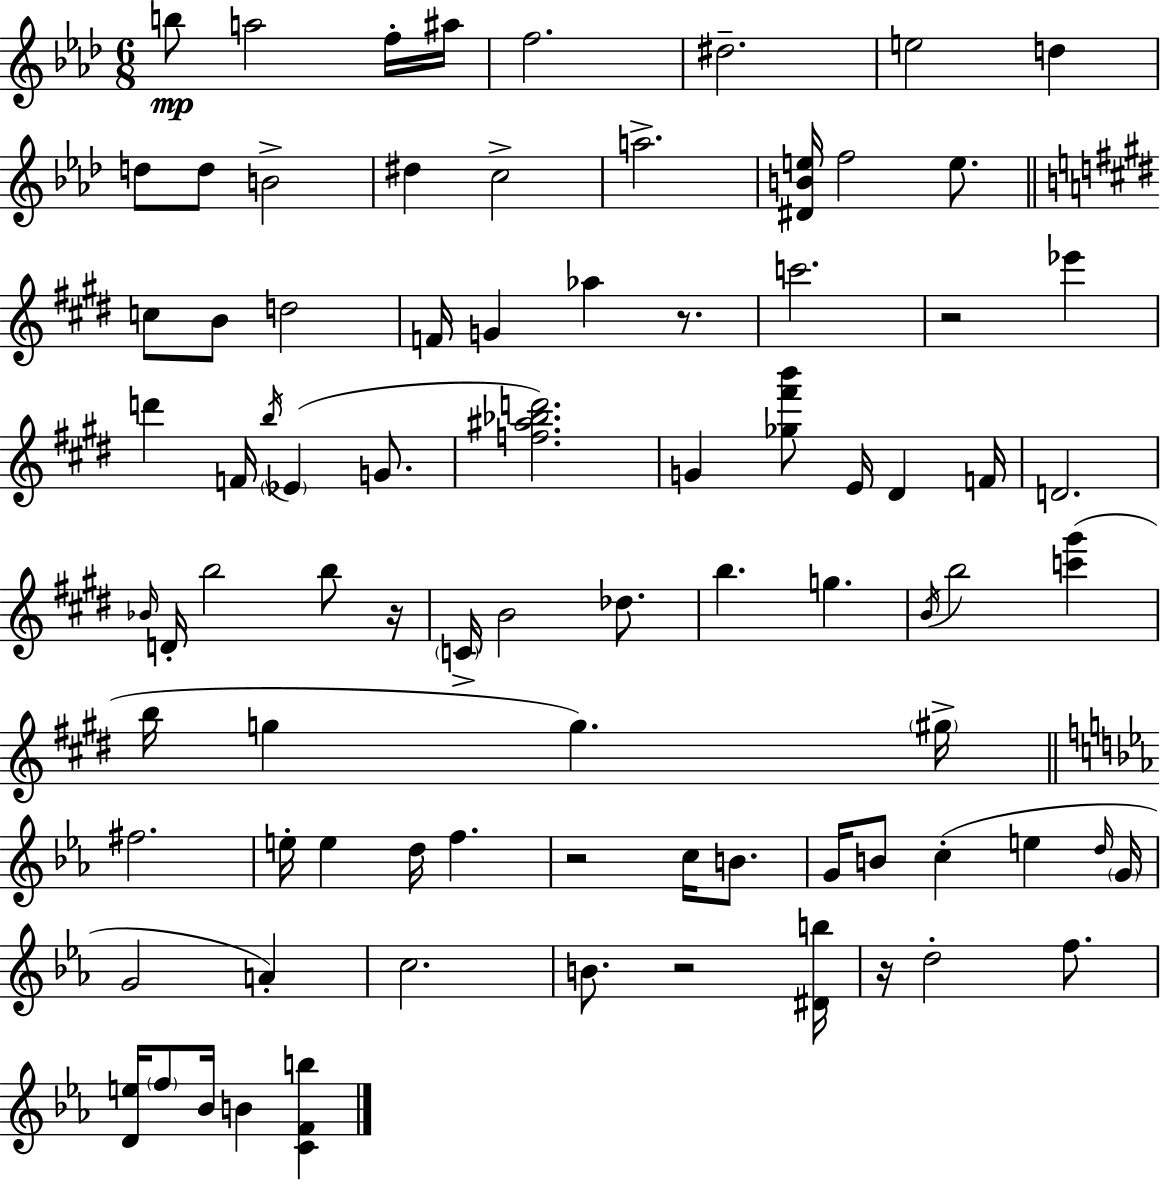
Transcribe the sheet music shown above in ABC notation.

X:1
T:
M:6/8
L:1/8
K:Fm
!mp!=b =a4 .f/2 ^a/2 | f6 | !tenuto!^d6 | =e4 =d2 |
=d =d !accent!=B4 | ^d2 !accent!c4 | !accent!=a6 | [^D=B=e]/2 f4 =e3/2 ||
K:E
=c B =d4 | =F/2 =G2 _a2 z3/2 | =c'6 | z4 _e'2 |
=d'2 =F/2 {/b/2} (_E2 =G3/2 | [=f^a_b=d']6) | =G2 [_gf'b'] E/2 D2 =F/2 | =D6 |
{_B/2} .=D/2 =b4 =b z/2 | !accent!=C/2 B4 _d3/2 | b3 =g3 | {/B/2} b4 ([=c'g']2 |
b/2 =g2 =g3) !accent!^g/2 ||
K:Eb
^f6 | .=e/2 =e2 d/2 f3 | z4 c/2 =B3/2 | G/2 =B (.c2 =e2 {d/2} G/2 |
G4 .=A2) | c6 | =B3/2 z4 [^D=b]/2 | z/2 .d4 f3/2 |
[D=e]/2 f B/2 =B2 [CF=b]2 |]